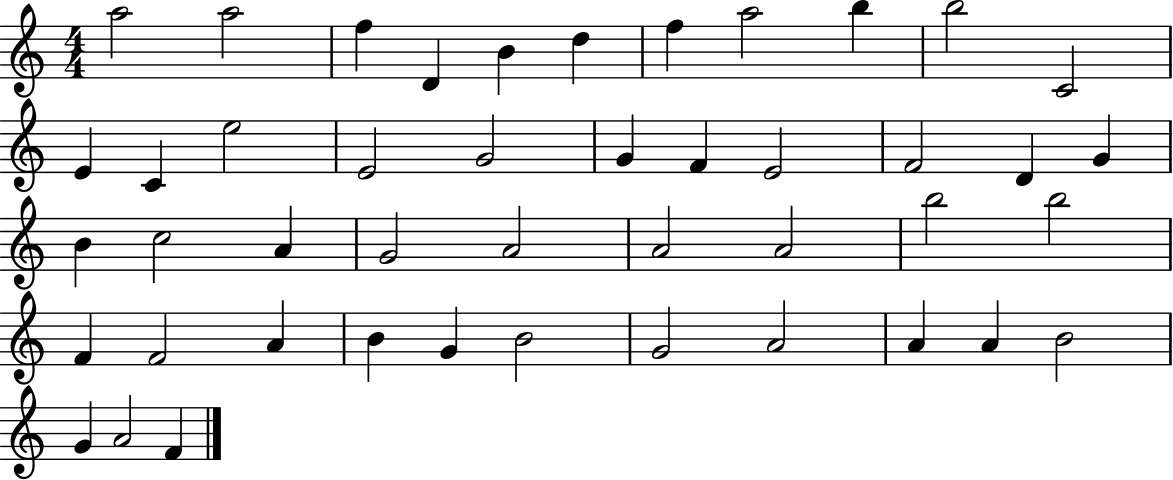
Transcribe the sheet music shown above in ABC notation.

X:1
T:
M:4/4
L:1/8
K:C
a4 a4 | f2 D2 B2 d2 | f2 a4 b2 | b4 C4 |
E2 C2 e4 | E4 G4 | G2 F2 E4 | F4 D2 G2 |
B2 c4 A2 | G4 A4 | A4 A4 | b4 b4 |
F2 F4 A2 | B2 G2 B4 | G4 A4 | A2 A2 B4 |
G2 A4 F2 |]